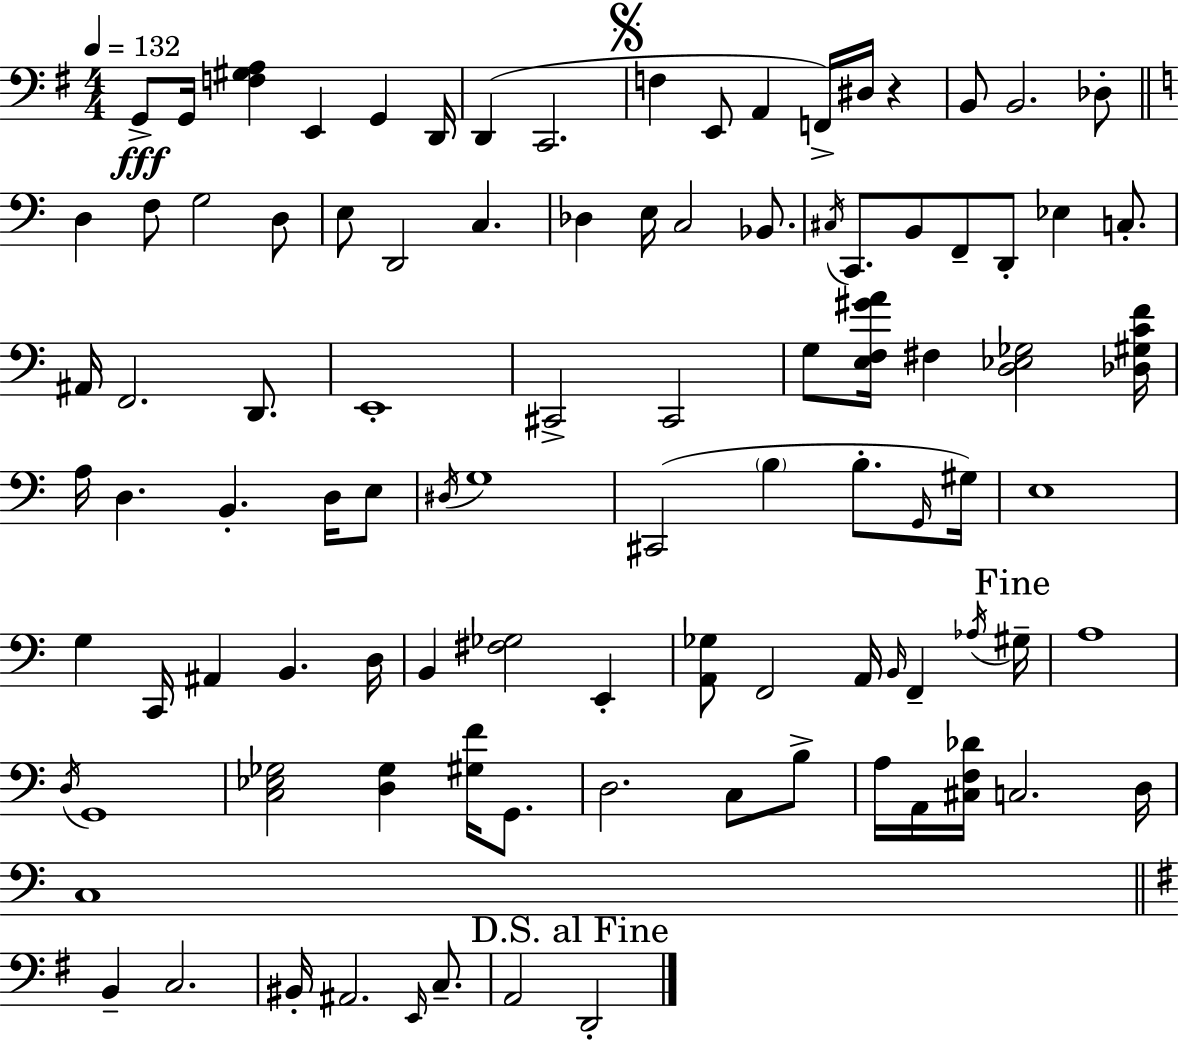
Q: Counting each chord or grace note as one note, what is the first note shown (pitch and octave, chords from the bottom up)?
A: G2